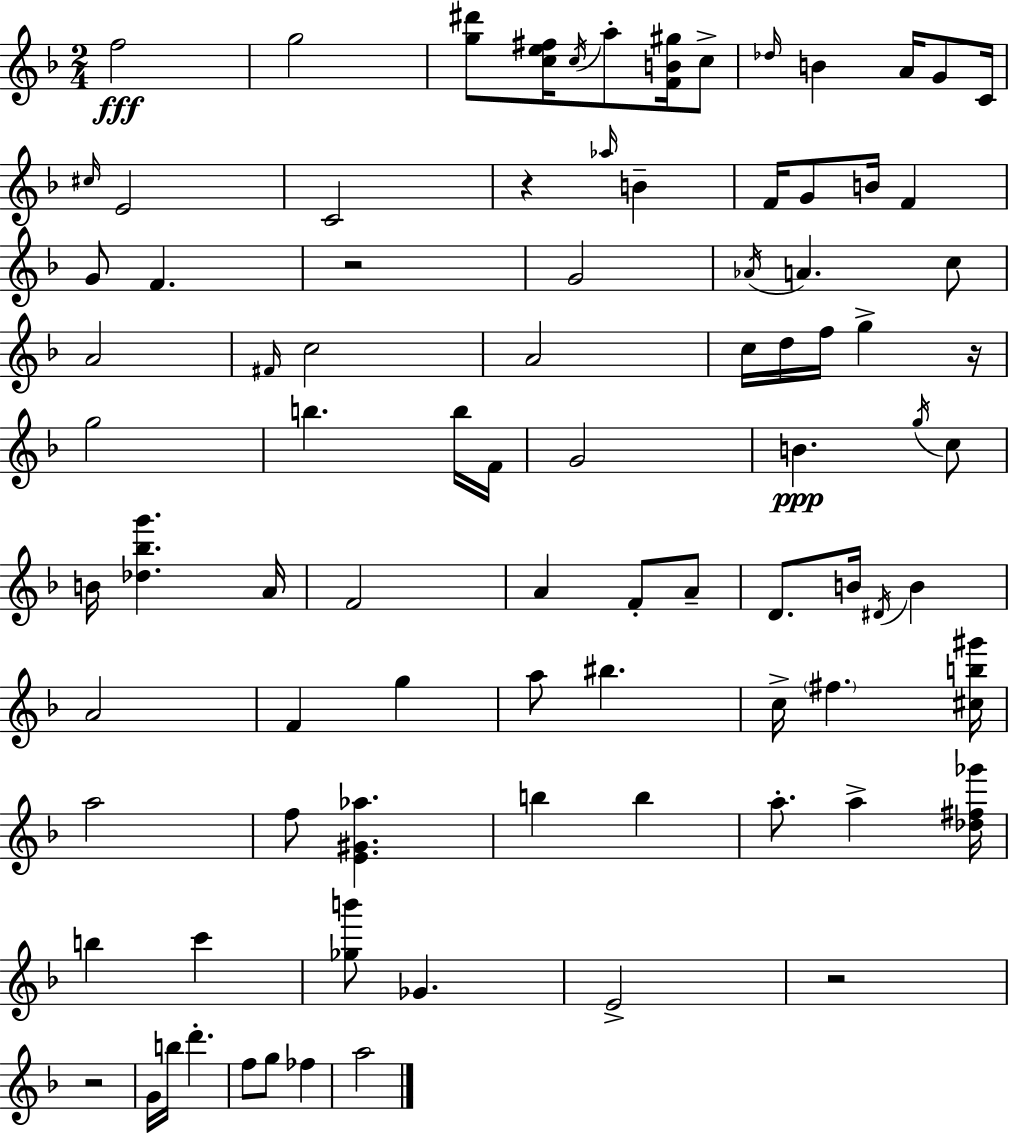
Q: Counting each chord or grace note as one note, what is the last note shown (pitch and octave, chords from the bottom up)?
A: A5